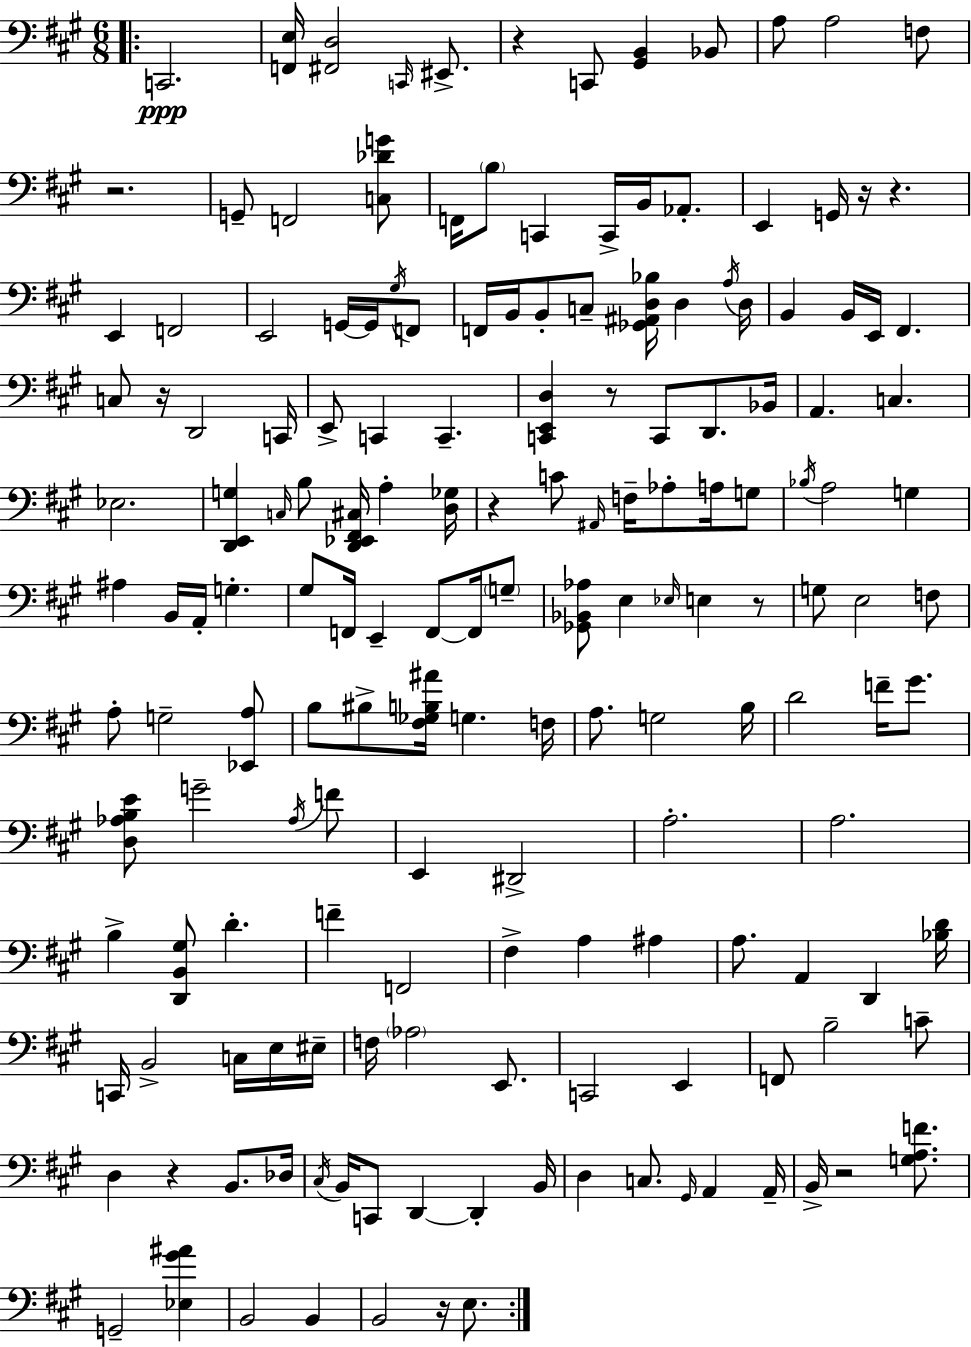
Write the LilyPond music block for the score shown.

{
  \clef bass
  \numericTimeSignature
  \time 6/8
  \key a \major
  \repeat volta 2 { \bar ".|:" c,2.\ppp | <f, e>16 <fis, d>2 \grace { c,16 } eis,8.-> | r4 c,8 <gis, b,>4 bes,8 | a8 a2 f8 | \break r2. | g,8-- f,2 <c des' g'>8 | f,16 \parenthesize b8 c,4 c,16-> b,16 aes,8.-. | e,4 g,16 r16 r4. | \break e,4 f,2 | e,2 g,16~ g,16 \acciaccatura { gis16 } f,8 | f,16 b,16 b,8-. c8-- <ges, ais, d bes>16 d4 \acciaccatura { a16 } d16 | b,4 b,16 e,16 fis,4. | \break c8 r16 d,2 c,16 | e,8-> c,4 c,4.-- | <c, e, d>4 r8 c,8 d,8. bes,16 | a,4. c4. | \break ees2. | <d, e, g>4 \grace { c16 } b8 <d, ees, fis, cis>16 a4-. <d ges>16 | r4 c'8 \grace { ais,16 } f16-- aes8-. a16 g8 | \acciaccatura { bes16 } a2 g4 | \break ais4 b,16 a,16-. g4.-. | gis8 f,16 e,4-- f,8~ f,16 \parenthesize g8-- | <ges, bes, aes>8 e4 \grace { ees16 } e4 r8 | g8 e2 f8 | \break a8-. g2-- <ees, a>8 | b8 bis8-> <fis ges b ais'>16 g4. f16 | a8. g2 b16 | d'2 f'16-- gis'8. | \break <d aes b e'>8 g'2-- \acciaccatura { aes16 } f'8 | e,4 dis,2-> | a2.-. | a2. | \break b4-> <d, b, gis>8 d'4.-. | f'4-- f,2 | fis4-> a4 ais4 | a8. a,4 d,4 <bes d'>16 | \break c,16 b,2-> c16 e16 eis16-- | f16 \parenthesize aes2 e,8. | c,2 e,4 | f,8 b2-- c'8-- | \break d4 r4 b,8. des16 | \acciaccatura { cis16 } b,16 c,8 d,4~ d,4-. b,16 | d4 c8. \grace { gis,16 } a,4 a,16-- | b,16-> r2 <g a f'>8. | \break g,2-- <ees gis' ais'>4 | b,2 b,4 | b,2 r16 e8. | }
}